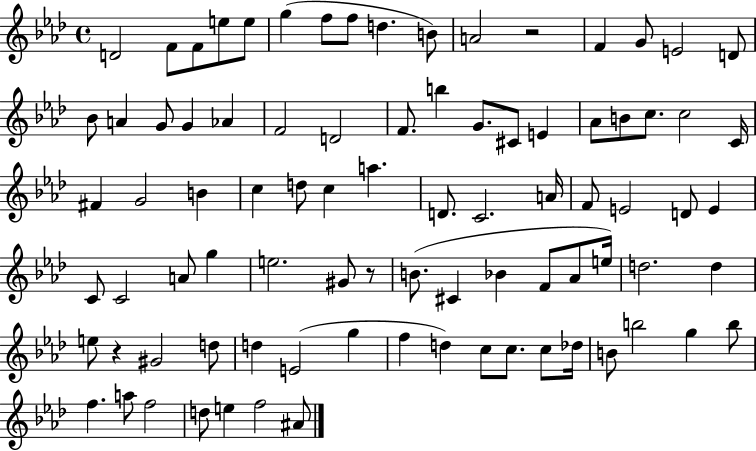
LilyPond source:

{
  \clef treble
  \time 4/4
  \defaultTimeSignature
  \key aes \major
  d'2 f'8 f'8 e''8 e''8 | g''4( f''8 f''8 d''4. b'8) | a'2 r2 | f'4 g'8 e'2 d'8 | \break bes'8 a'4 g'8 g'4 aes'4 | f'2 d'2 | f'8. b''4 g'8. cis'8 e'4 | aes'8 b'8 c''8. c''2 c'16 | \break fis'4 g'2 b'4 | c''4 d''8 c''4 a''4. | d'8. c'2. a'16 | f'8 e'2 d'8 e'4 | \break c'8 c'2 a'8 g''4 | e''2. gis'8 r8 | b'8.( cis'4 bes'4 f'8 aes'8 e''16) | d''2. d''4 | \break e''8 r4 gis'2 d''8 | d''4 e'2( g''4 | f''4 d''4) c''8 c''8. c''8 des''16 | b'8 b''2 g''4 b''8 | \break f''4. a''8 f''2 | d''8 e''4 f''2 ais'8 | \bar "|."
}